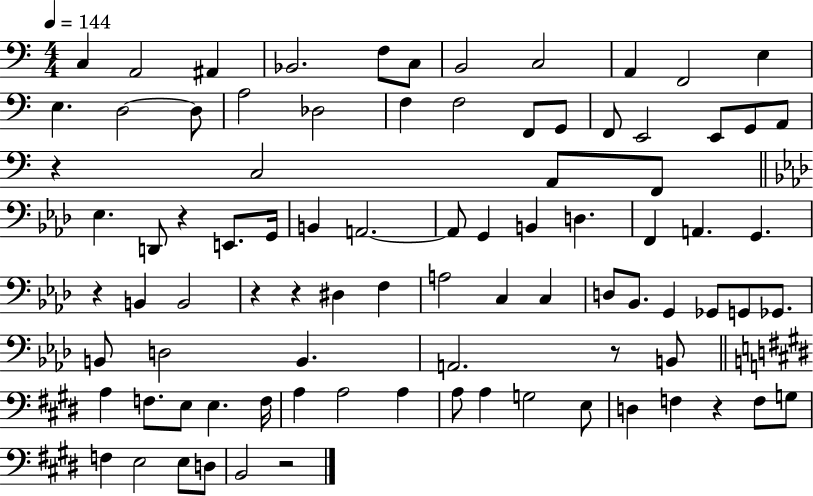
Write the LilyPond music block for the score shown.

{
  \clef bass
  \numericTimeSignature
  \time 4/4
  \key c \major
  \tempo 4 = 144
  c4 a,2 ais,4 | bes,2. f8 c8 | b,2 c2 | a,4 f,2 e4 | \break e4. d2~ d8 | a2 des2 | f4 f2 f,8 g,8 | f,8 e,2 e,8 g,8 a,8 | \break r4 c2 a,8 f,8 | \bar "||" \break \key aes \major ees4. d,8 r4 e,8. g,16 | b,4 a,2.~ | a,8 g,4 b,4 d4. | f,4 a,4. g,4. | \break r4 b,4 b,2 | r4 r4 dis4 f4 | a2 c4 c4 | d8 bes,8. g,4 ges,8 g,8 ges,8. | \break b,8 d2 b,4. | a,2. r8 b,8 | \bar "||" \break \key e \major a4 f8. e8 e4. f16 | a4 a2 a4 | a8 a4 g2 e8 | d4 f4 r4 f8 g8 | \break f4 e2 e8 d8 | b,2 r2 | \bar "|."
}